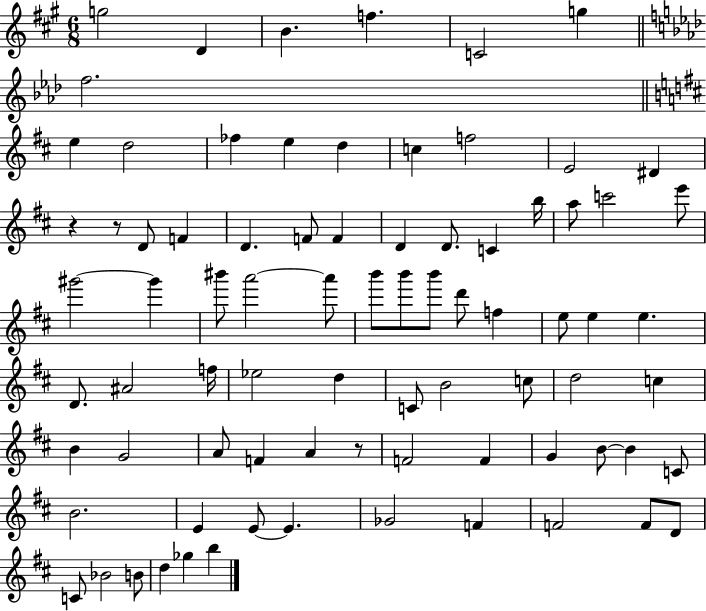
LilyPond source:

{
  \clef treble
  \numericTimeSignature
  \time 6/8
  \key a \major
  g''2 d'4 | b'4. f''4. | c'2 g''4 | \bar "||" \break \key aes \major f''2. | \bar "||" \break \key b \minor e''4 d''2 | fes''4 e''4 d''4 | c''4 f''2 | e'2 dis'4 | \break r4 r8 d'8 f'4 | d'4. f'8 f'4 | d'4 d'8. c'4 b''16 | a''8 c'''2 e'''8 | \break gis'''2~ gis'''4 | bis'''8 a'''2~ a'''8 | b'''8 b'''8 b'''8 d'''8 f''4 | e''8 e''4 e''4. | \break d'8. ais'2 f''16 | ees''2 d''4 | c'8 b'2 c''8 | d''2 c''4 | \break b'4 g'2 | a'8 f'4 a'4 r8 | f'2 f'4 | g'4 b'8~ b'4 c'8 | \break b'2. | e'4 e'8~ e'4. | ges'2 f'4 | f'2 f'8 d'8 | \break c'8 bes'2 b'8 | d''4 ges''4 b''4 | \bar "|."
}